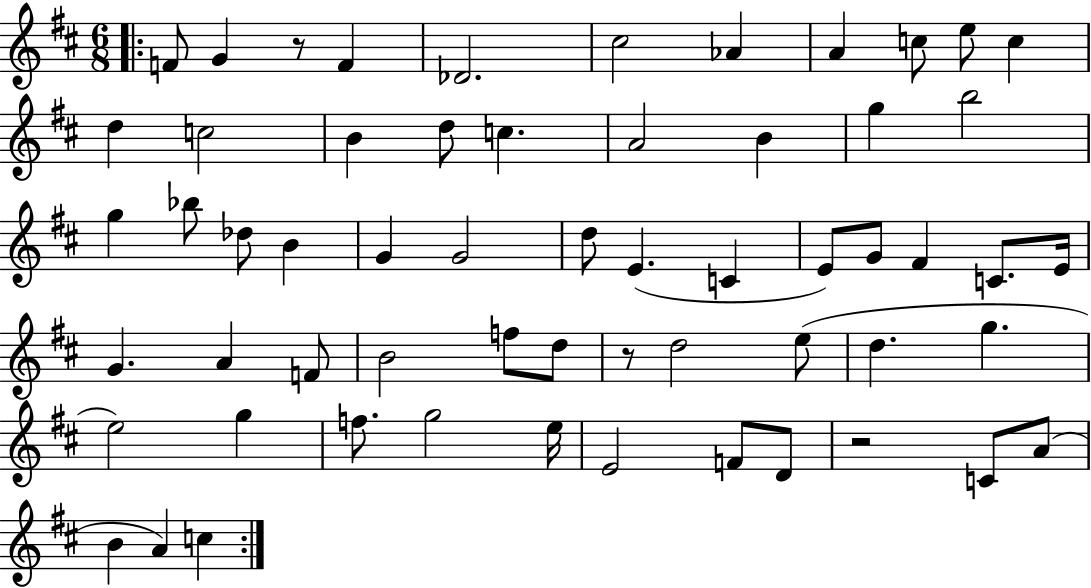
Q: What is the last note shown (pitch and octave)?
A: C5